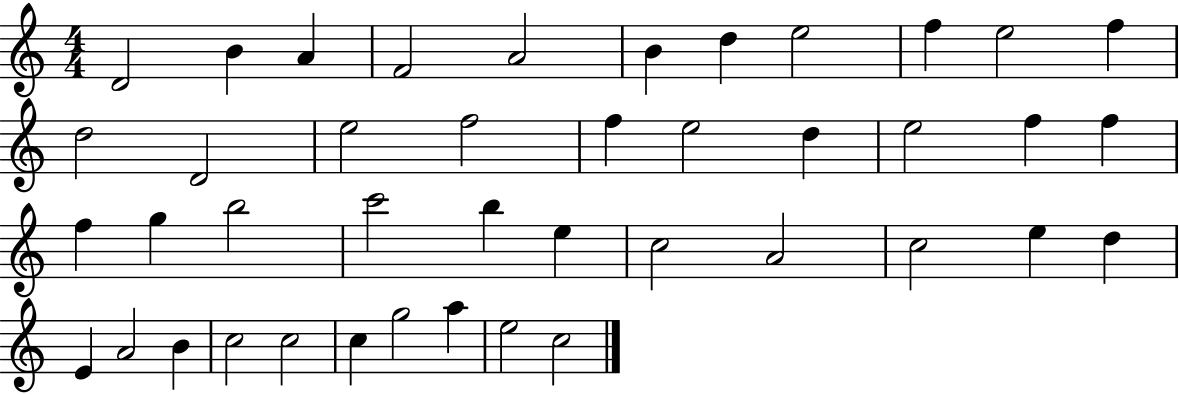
X:1
T:
M:4/4
L:1/8
K:C
D4 B2 A2 | F4 A4 | B2 d2 e4 | f2 e4 f2 |
d4 D4 | e4 f4 | f2 e4 d2 | e4 f2 f2 |
f2 g2 b4 | c'4 b2 e2 | c4 A4 | c4 e2 d2 |
E2 A4 B2 | c4 c4 | c2 g4 a2 | e4 c4 |]